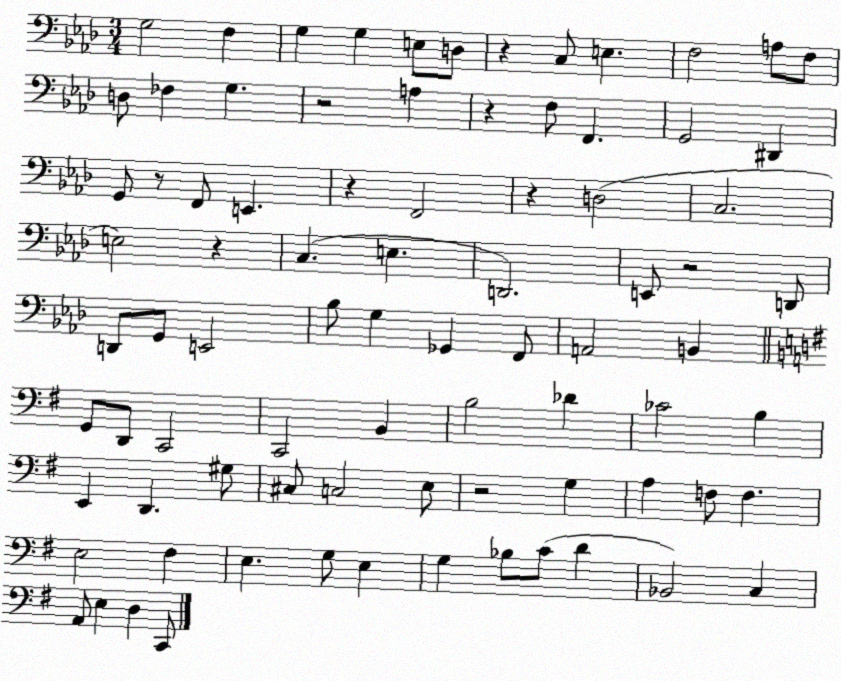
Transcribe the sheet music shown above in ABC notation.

X:1
T:
M:3/4
L:1/8
K:Ab clef=bass
G,4 F,2 | G,2 G,2 =E, =D, | z2 C, =E,3 | F,4 =A, F, |
=D, _F,2 G,3 | z4 =A,2 | z2 F, F,,3 | G,,4 ^D,,2 |
G,, z F,, =E,,3 | z2 F,,4 | z2 (=D,4 | C,6 |
=E,4) z2 | (C,3 =E,3 | =D,,6) | =E,, z4 =D,, |
=D,, G,, =E,,4 | B, G,2 _G,,2 F,, | =A,,4 =B,,2 ||
K:G clef=bass
G,, D,, C,,4 | C,,4 B,,2 | B,4 _D2 | _C4 B,2 |
E,,2 D,,3 ^G, | ^C, =C,4 E, | z4 G,2 | A,2 =F, =F,3 |
E,4 F,2 | E,3 G, E,2 | G,2 _B, (C D2 | _B,,4) C,2 |
A,, E,2 D,2 C,, |]